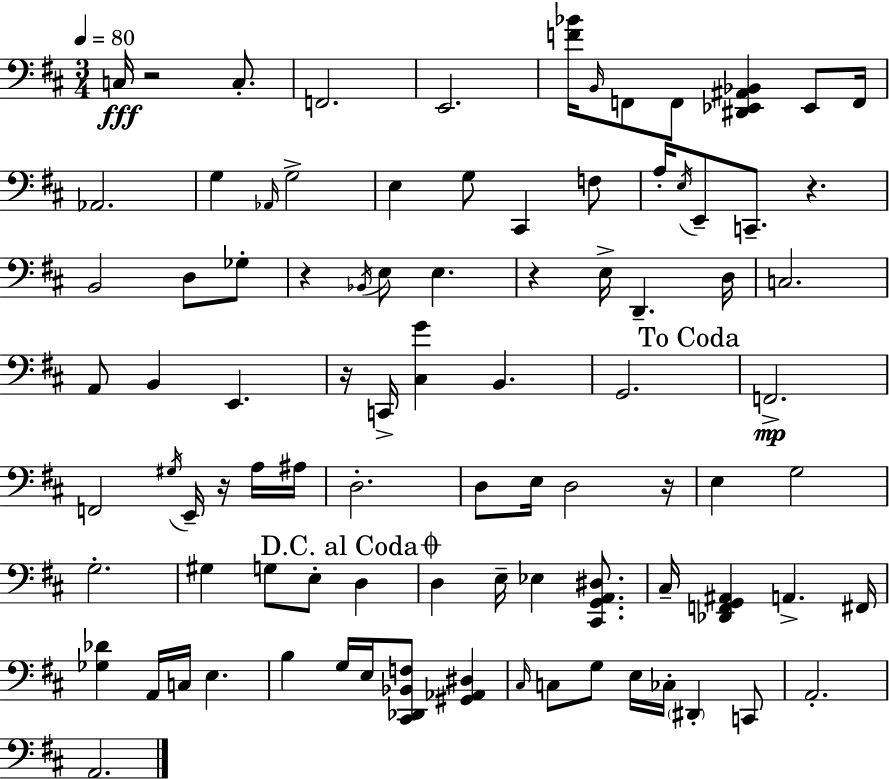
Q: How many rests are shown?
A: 7